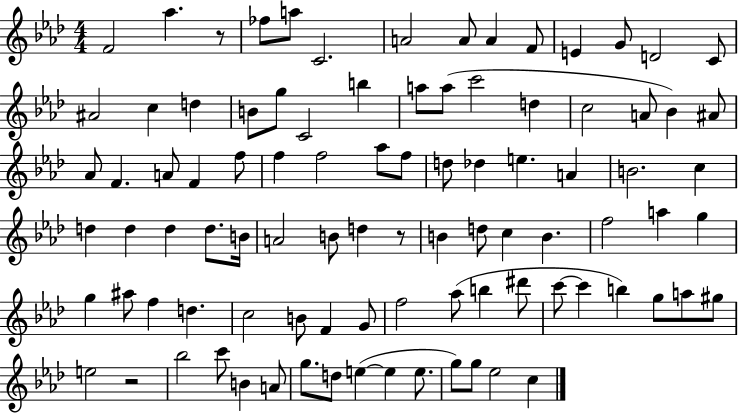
{
  \clef treble
  \numericTimeSignature
  \time 4/4
  \key aes \major
  f'2 aes''4. r8 | fes''8 a''8 c'2. | a'2 a'8 a'4 f'8 | e'4 g'8 d'2 c'8 | \break ais'2 c''4 d''4 | b'8 g''8 c'2 b''4 | a''8 a''8( c'''2 d''4 | c''2 a'8 bes'4) ais'8 | \break aes'8 f'4. a'8 f'4 f''8 | f''4 f''2 aes''8 f''8 | d''8 des''4 e''4. a'4 | b'2. c''4 | \break d''4 d''4 d''4 d''8. b'16 | a'2 b'8 d''4 r8 | b'4 d''8 c''4 b'4. | f''2 a''4 g''4 | \break g''4 ais''8 f''4 d''4. | c''2 b'8 f'4 g'8 | f''2 aes''8( b''4 dis'''8 | c'''8~ c'''4 b''4) g''8 a''8 gis''8 | \break e''2 r2 | bes''2 c'''8 b'4 a'8 | g''8. d''8 e''4~( e''4 e''8. | g''8) g''8 ees''2 c''4 | \break \bar "|."
}